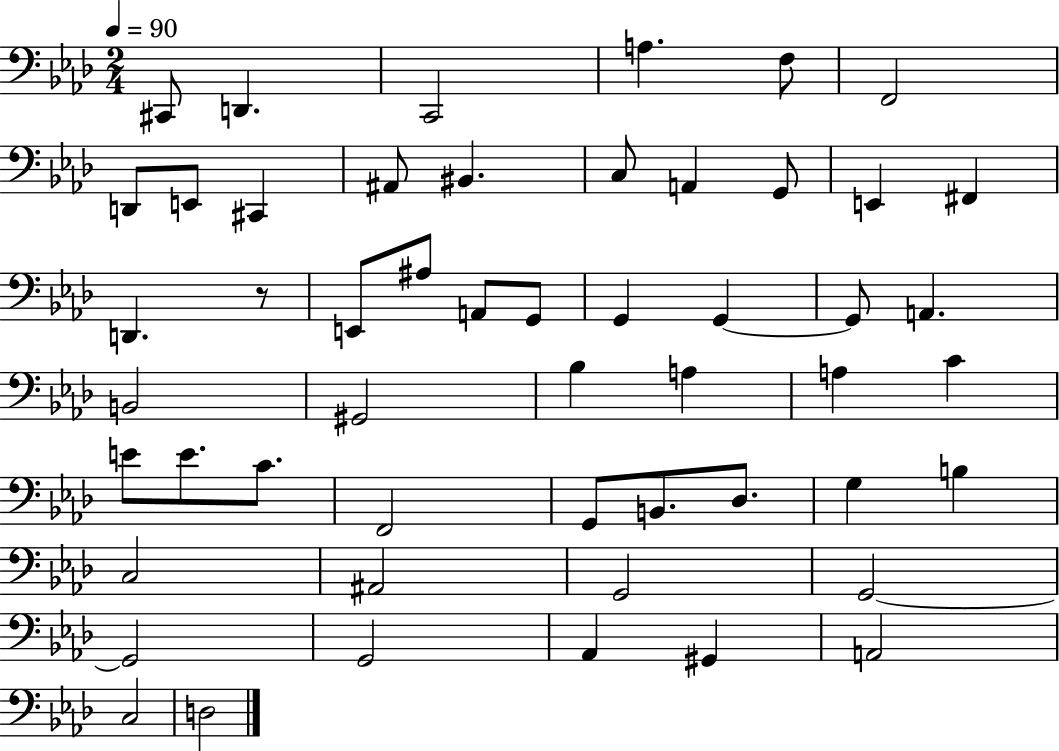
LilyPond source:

{
  \clef bass
  \numericTimeSignature
  \time 2/4
  \key aes \major
  \tempo 4 = 90
  cis,8 d,4. | c,2 | a4. f8 | f,2 | \break d,8 e,8 cis,4 | ais,8 bis,4. | c8 a,4 g,8 | e,4 fis,4 | \break d,4. r8 | e,8 ais8 a,8 g,8 | g,4 g,4~ | g,8 a,4. | \break b,2 | gis,2 | bes4 a4 | a4 c'4 | \break e'8 e'8. c'8. | f,2 | g,8 b,8. des8. | g4 b4 | \break c2 | ais,2 | g,2 | g,2~ | \break g,2 | g,2 | aes,4 gis,4 | a,2 | \break c2 | d2 | \bar "|."
}